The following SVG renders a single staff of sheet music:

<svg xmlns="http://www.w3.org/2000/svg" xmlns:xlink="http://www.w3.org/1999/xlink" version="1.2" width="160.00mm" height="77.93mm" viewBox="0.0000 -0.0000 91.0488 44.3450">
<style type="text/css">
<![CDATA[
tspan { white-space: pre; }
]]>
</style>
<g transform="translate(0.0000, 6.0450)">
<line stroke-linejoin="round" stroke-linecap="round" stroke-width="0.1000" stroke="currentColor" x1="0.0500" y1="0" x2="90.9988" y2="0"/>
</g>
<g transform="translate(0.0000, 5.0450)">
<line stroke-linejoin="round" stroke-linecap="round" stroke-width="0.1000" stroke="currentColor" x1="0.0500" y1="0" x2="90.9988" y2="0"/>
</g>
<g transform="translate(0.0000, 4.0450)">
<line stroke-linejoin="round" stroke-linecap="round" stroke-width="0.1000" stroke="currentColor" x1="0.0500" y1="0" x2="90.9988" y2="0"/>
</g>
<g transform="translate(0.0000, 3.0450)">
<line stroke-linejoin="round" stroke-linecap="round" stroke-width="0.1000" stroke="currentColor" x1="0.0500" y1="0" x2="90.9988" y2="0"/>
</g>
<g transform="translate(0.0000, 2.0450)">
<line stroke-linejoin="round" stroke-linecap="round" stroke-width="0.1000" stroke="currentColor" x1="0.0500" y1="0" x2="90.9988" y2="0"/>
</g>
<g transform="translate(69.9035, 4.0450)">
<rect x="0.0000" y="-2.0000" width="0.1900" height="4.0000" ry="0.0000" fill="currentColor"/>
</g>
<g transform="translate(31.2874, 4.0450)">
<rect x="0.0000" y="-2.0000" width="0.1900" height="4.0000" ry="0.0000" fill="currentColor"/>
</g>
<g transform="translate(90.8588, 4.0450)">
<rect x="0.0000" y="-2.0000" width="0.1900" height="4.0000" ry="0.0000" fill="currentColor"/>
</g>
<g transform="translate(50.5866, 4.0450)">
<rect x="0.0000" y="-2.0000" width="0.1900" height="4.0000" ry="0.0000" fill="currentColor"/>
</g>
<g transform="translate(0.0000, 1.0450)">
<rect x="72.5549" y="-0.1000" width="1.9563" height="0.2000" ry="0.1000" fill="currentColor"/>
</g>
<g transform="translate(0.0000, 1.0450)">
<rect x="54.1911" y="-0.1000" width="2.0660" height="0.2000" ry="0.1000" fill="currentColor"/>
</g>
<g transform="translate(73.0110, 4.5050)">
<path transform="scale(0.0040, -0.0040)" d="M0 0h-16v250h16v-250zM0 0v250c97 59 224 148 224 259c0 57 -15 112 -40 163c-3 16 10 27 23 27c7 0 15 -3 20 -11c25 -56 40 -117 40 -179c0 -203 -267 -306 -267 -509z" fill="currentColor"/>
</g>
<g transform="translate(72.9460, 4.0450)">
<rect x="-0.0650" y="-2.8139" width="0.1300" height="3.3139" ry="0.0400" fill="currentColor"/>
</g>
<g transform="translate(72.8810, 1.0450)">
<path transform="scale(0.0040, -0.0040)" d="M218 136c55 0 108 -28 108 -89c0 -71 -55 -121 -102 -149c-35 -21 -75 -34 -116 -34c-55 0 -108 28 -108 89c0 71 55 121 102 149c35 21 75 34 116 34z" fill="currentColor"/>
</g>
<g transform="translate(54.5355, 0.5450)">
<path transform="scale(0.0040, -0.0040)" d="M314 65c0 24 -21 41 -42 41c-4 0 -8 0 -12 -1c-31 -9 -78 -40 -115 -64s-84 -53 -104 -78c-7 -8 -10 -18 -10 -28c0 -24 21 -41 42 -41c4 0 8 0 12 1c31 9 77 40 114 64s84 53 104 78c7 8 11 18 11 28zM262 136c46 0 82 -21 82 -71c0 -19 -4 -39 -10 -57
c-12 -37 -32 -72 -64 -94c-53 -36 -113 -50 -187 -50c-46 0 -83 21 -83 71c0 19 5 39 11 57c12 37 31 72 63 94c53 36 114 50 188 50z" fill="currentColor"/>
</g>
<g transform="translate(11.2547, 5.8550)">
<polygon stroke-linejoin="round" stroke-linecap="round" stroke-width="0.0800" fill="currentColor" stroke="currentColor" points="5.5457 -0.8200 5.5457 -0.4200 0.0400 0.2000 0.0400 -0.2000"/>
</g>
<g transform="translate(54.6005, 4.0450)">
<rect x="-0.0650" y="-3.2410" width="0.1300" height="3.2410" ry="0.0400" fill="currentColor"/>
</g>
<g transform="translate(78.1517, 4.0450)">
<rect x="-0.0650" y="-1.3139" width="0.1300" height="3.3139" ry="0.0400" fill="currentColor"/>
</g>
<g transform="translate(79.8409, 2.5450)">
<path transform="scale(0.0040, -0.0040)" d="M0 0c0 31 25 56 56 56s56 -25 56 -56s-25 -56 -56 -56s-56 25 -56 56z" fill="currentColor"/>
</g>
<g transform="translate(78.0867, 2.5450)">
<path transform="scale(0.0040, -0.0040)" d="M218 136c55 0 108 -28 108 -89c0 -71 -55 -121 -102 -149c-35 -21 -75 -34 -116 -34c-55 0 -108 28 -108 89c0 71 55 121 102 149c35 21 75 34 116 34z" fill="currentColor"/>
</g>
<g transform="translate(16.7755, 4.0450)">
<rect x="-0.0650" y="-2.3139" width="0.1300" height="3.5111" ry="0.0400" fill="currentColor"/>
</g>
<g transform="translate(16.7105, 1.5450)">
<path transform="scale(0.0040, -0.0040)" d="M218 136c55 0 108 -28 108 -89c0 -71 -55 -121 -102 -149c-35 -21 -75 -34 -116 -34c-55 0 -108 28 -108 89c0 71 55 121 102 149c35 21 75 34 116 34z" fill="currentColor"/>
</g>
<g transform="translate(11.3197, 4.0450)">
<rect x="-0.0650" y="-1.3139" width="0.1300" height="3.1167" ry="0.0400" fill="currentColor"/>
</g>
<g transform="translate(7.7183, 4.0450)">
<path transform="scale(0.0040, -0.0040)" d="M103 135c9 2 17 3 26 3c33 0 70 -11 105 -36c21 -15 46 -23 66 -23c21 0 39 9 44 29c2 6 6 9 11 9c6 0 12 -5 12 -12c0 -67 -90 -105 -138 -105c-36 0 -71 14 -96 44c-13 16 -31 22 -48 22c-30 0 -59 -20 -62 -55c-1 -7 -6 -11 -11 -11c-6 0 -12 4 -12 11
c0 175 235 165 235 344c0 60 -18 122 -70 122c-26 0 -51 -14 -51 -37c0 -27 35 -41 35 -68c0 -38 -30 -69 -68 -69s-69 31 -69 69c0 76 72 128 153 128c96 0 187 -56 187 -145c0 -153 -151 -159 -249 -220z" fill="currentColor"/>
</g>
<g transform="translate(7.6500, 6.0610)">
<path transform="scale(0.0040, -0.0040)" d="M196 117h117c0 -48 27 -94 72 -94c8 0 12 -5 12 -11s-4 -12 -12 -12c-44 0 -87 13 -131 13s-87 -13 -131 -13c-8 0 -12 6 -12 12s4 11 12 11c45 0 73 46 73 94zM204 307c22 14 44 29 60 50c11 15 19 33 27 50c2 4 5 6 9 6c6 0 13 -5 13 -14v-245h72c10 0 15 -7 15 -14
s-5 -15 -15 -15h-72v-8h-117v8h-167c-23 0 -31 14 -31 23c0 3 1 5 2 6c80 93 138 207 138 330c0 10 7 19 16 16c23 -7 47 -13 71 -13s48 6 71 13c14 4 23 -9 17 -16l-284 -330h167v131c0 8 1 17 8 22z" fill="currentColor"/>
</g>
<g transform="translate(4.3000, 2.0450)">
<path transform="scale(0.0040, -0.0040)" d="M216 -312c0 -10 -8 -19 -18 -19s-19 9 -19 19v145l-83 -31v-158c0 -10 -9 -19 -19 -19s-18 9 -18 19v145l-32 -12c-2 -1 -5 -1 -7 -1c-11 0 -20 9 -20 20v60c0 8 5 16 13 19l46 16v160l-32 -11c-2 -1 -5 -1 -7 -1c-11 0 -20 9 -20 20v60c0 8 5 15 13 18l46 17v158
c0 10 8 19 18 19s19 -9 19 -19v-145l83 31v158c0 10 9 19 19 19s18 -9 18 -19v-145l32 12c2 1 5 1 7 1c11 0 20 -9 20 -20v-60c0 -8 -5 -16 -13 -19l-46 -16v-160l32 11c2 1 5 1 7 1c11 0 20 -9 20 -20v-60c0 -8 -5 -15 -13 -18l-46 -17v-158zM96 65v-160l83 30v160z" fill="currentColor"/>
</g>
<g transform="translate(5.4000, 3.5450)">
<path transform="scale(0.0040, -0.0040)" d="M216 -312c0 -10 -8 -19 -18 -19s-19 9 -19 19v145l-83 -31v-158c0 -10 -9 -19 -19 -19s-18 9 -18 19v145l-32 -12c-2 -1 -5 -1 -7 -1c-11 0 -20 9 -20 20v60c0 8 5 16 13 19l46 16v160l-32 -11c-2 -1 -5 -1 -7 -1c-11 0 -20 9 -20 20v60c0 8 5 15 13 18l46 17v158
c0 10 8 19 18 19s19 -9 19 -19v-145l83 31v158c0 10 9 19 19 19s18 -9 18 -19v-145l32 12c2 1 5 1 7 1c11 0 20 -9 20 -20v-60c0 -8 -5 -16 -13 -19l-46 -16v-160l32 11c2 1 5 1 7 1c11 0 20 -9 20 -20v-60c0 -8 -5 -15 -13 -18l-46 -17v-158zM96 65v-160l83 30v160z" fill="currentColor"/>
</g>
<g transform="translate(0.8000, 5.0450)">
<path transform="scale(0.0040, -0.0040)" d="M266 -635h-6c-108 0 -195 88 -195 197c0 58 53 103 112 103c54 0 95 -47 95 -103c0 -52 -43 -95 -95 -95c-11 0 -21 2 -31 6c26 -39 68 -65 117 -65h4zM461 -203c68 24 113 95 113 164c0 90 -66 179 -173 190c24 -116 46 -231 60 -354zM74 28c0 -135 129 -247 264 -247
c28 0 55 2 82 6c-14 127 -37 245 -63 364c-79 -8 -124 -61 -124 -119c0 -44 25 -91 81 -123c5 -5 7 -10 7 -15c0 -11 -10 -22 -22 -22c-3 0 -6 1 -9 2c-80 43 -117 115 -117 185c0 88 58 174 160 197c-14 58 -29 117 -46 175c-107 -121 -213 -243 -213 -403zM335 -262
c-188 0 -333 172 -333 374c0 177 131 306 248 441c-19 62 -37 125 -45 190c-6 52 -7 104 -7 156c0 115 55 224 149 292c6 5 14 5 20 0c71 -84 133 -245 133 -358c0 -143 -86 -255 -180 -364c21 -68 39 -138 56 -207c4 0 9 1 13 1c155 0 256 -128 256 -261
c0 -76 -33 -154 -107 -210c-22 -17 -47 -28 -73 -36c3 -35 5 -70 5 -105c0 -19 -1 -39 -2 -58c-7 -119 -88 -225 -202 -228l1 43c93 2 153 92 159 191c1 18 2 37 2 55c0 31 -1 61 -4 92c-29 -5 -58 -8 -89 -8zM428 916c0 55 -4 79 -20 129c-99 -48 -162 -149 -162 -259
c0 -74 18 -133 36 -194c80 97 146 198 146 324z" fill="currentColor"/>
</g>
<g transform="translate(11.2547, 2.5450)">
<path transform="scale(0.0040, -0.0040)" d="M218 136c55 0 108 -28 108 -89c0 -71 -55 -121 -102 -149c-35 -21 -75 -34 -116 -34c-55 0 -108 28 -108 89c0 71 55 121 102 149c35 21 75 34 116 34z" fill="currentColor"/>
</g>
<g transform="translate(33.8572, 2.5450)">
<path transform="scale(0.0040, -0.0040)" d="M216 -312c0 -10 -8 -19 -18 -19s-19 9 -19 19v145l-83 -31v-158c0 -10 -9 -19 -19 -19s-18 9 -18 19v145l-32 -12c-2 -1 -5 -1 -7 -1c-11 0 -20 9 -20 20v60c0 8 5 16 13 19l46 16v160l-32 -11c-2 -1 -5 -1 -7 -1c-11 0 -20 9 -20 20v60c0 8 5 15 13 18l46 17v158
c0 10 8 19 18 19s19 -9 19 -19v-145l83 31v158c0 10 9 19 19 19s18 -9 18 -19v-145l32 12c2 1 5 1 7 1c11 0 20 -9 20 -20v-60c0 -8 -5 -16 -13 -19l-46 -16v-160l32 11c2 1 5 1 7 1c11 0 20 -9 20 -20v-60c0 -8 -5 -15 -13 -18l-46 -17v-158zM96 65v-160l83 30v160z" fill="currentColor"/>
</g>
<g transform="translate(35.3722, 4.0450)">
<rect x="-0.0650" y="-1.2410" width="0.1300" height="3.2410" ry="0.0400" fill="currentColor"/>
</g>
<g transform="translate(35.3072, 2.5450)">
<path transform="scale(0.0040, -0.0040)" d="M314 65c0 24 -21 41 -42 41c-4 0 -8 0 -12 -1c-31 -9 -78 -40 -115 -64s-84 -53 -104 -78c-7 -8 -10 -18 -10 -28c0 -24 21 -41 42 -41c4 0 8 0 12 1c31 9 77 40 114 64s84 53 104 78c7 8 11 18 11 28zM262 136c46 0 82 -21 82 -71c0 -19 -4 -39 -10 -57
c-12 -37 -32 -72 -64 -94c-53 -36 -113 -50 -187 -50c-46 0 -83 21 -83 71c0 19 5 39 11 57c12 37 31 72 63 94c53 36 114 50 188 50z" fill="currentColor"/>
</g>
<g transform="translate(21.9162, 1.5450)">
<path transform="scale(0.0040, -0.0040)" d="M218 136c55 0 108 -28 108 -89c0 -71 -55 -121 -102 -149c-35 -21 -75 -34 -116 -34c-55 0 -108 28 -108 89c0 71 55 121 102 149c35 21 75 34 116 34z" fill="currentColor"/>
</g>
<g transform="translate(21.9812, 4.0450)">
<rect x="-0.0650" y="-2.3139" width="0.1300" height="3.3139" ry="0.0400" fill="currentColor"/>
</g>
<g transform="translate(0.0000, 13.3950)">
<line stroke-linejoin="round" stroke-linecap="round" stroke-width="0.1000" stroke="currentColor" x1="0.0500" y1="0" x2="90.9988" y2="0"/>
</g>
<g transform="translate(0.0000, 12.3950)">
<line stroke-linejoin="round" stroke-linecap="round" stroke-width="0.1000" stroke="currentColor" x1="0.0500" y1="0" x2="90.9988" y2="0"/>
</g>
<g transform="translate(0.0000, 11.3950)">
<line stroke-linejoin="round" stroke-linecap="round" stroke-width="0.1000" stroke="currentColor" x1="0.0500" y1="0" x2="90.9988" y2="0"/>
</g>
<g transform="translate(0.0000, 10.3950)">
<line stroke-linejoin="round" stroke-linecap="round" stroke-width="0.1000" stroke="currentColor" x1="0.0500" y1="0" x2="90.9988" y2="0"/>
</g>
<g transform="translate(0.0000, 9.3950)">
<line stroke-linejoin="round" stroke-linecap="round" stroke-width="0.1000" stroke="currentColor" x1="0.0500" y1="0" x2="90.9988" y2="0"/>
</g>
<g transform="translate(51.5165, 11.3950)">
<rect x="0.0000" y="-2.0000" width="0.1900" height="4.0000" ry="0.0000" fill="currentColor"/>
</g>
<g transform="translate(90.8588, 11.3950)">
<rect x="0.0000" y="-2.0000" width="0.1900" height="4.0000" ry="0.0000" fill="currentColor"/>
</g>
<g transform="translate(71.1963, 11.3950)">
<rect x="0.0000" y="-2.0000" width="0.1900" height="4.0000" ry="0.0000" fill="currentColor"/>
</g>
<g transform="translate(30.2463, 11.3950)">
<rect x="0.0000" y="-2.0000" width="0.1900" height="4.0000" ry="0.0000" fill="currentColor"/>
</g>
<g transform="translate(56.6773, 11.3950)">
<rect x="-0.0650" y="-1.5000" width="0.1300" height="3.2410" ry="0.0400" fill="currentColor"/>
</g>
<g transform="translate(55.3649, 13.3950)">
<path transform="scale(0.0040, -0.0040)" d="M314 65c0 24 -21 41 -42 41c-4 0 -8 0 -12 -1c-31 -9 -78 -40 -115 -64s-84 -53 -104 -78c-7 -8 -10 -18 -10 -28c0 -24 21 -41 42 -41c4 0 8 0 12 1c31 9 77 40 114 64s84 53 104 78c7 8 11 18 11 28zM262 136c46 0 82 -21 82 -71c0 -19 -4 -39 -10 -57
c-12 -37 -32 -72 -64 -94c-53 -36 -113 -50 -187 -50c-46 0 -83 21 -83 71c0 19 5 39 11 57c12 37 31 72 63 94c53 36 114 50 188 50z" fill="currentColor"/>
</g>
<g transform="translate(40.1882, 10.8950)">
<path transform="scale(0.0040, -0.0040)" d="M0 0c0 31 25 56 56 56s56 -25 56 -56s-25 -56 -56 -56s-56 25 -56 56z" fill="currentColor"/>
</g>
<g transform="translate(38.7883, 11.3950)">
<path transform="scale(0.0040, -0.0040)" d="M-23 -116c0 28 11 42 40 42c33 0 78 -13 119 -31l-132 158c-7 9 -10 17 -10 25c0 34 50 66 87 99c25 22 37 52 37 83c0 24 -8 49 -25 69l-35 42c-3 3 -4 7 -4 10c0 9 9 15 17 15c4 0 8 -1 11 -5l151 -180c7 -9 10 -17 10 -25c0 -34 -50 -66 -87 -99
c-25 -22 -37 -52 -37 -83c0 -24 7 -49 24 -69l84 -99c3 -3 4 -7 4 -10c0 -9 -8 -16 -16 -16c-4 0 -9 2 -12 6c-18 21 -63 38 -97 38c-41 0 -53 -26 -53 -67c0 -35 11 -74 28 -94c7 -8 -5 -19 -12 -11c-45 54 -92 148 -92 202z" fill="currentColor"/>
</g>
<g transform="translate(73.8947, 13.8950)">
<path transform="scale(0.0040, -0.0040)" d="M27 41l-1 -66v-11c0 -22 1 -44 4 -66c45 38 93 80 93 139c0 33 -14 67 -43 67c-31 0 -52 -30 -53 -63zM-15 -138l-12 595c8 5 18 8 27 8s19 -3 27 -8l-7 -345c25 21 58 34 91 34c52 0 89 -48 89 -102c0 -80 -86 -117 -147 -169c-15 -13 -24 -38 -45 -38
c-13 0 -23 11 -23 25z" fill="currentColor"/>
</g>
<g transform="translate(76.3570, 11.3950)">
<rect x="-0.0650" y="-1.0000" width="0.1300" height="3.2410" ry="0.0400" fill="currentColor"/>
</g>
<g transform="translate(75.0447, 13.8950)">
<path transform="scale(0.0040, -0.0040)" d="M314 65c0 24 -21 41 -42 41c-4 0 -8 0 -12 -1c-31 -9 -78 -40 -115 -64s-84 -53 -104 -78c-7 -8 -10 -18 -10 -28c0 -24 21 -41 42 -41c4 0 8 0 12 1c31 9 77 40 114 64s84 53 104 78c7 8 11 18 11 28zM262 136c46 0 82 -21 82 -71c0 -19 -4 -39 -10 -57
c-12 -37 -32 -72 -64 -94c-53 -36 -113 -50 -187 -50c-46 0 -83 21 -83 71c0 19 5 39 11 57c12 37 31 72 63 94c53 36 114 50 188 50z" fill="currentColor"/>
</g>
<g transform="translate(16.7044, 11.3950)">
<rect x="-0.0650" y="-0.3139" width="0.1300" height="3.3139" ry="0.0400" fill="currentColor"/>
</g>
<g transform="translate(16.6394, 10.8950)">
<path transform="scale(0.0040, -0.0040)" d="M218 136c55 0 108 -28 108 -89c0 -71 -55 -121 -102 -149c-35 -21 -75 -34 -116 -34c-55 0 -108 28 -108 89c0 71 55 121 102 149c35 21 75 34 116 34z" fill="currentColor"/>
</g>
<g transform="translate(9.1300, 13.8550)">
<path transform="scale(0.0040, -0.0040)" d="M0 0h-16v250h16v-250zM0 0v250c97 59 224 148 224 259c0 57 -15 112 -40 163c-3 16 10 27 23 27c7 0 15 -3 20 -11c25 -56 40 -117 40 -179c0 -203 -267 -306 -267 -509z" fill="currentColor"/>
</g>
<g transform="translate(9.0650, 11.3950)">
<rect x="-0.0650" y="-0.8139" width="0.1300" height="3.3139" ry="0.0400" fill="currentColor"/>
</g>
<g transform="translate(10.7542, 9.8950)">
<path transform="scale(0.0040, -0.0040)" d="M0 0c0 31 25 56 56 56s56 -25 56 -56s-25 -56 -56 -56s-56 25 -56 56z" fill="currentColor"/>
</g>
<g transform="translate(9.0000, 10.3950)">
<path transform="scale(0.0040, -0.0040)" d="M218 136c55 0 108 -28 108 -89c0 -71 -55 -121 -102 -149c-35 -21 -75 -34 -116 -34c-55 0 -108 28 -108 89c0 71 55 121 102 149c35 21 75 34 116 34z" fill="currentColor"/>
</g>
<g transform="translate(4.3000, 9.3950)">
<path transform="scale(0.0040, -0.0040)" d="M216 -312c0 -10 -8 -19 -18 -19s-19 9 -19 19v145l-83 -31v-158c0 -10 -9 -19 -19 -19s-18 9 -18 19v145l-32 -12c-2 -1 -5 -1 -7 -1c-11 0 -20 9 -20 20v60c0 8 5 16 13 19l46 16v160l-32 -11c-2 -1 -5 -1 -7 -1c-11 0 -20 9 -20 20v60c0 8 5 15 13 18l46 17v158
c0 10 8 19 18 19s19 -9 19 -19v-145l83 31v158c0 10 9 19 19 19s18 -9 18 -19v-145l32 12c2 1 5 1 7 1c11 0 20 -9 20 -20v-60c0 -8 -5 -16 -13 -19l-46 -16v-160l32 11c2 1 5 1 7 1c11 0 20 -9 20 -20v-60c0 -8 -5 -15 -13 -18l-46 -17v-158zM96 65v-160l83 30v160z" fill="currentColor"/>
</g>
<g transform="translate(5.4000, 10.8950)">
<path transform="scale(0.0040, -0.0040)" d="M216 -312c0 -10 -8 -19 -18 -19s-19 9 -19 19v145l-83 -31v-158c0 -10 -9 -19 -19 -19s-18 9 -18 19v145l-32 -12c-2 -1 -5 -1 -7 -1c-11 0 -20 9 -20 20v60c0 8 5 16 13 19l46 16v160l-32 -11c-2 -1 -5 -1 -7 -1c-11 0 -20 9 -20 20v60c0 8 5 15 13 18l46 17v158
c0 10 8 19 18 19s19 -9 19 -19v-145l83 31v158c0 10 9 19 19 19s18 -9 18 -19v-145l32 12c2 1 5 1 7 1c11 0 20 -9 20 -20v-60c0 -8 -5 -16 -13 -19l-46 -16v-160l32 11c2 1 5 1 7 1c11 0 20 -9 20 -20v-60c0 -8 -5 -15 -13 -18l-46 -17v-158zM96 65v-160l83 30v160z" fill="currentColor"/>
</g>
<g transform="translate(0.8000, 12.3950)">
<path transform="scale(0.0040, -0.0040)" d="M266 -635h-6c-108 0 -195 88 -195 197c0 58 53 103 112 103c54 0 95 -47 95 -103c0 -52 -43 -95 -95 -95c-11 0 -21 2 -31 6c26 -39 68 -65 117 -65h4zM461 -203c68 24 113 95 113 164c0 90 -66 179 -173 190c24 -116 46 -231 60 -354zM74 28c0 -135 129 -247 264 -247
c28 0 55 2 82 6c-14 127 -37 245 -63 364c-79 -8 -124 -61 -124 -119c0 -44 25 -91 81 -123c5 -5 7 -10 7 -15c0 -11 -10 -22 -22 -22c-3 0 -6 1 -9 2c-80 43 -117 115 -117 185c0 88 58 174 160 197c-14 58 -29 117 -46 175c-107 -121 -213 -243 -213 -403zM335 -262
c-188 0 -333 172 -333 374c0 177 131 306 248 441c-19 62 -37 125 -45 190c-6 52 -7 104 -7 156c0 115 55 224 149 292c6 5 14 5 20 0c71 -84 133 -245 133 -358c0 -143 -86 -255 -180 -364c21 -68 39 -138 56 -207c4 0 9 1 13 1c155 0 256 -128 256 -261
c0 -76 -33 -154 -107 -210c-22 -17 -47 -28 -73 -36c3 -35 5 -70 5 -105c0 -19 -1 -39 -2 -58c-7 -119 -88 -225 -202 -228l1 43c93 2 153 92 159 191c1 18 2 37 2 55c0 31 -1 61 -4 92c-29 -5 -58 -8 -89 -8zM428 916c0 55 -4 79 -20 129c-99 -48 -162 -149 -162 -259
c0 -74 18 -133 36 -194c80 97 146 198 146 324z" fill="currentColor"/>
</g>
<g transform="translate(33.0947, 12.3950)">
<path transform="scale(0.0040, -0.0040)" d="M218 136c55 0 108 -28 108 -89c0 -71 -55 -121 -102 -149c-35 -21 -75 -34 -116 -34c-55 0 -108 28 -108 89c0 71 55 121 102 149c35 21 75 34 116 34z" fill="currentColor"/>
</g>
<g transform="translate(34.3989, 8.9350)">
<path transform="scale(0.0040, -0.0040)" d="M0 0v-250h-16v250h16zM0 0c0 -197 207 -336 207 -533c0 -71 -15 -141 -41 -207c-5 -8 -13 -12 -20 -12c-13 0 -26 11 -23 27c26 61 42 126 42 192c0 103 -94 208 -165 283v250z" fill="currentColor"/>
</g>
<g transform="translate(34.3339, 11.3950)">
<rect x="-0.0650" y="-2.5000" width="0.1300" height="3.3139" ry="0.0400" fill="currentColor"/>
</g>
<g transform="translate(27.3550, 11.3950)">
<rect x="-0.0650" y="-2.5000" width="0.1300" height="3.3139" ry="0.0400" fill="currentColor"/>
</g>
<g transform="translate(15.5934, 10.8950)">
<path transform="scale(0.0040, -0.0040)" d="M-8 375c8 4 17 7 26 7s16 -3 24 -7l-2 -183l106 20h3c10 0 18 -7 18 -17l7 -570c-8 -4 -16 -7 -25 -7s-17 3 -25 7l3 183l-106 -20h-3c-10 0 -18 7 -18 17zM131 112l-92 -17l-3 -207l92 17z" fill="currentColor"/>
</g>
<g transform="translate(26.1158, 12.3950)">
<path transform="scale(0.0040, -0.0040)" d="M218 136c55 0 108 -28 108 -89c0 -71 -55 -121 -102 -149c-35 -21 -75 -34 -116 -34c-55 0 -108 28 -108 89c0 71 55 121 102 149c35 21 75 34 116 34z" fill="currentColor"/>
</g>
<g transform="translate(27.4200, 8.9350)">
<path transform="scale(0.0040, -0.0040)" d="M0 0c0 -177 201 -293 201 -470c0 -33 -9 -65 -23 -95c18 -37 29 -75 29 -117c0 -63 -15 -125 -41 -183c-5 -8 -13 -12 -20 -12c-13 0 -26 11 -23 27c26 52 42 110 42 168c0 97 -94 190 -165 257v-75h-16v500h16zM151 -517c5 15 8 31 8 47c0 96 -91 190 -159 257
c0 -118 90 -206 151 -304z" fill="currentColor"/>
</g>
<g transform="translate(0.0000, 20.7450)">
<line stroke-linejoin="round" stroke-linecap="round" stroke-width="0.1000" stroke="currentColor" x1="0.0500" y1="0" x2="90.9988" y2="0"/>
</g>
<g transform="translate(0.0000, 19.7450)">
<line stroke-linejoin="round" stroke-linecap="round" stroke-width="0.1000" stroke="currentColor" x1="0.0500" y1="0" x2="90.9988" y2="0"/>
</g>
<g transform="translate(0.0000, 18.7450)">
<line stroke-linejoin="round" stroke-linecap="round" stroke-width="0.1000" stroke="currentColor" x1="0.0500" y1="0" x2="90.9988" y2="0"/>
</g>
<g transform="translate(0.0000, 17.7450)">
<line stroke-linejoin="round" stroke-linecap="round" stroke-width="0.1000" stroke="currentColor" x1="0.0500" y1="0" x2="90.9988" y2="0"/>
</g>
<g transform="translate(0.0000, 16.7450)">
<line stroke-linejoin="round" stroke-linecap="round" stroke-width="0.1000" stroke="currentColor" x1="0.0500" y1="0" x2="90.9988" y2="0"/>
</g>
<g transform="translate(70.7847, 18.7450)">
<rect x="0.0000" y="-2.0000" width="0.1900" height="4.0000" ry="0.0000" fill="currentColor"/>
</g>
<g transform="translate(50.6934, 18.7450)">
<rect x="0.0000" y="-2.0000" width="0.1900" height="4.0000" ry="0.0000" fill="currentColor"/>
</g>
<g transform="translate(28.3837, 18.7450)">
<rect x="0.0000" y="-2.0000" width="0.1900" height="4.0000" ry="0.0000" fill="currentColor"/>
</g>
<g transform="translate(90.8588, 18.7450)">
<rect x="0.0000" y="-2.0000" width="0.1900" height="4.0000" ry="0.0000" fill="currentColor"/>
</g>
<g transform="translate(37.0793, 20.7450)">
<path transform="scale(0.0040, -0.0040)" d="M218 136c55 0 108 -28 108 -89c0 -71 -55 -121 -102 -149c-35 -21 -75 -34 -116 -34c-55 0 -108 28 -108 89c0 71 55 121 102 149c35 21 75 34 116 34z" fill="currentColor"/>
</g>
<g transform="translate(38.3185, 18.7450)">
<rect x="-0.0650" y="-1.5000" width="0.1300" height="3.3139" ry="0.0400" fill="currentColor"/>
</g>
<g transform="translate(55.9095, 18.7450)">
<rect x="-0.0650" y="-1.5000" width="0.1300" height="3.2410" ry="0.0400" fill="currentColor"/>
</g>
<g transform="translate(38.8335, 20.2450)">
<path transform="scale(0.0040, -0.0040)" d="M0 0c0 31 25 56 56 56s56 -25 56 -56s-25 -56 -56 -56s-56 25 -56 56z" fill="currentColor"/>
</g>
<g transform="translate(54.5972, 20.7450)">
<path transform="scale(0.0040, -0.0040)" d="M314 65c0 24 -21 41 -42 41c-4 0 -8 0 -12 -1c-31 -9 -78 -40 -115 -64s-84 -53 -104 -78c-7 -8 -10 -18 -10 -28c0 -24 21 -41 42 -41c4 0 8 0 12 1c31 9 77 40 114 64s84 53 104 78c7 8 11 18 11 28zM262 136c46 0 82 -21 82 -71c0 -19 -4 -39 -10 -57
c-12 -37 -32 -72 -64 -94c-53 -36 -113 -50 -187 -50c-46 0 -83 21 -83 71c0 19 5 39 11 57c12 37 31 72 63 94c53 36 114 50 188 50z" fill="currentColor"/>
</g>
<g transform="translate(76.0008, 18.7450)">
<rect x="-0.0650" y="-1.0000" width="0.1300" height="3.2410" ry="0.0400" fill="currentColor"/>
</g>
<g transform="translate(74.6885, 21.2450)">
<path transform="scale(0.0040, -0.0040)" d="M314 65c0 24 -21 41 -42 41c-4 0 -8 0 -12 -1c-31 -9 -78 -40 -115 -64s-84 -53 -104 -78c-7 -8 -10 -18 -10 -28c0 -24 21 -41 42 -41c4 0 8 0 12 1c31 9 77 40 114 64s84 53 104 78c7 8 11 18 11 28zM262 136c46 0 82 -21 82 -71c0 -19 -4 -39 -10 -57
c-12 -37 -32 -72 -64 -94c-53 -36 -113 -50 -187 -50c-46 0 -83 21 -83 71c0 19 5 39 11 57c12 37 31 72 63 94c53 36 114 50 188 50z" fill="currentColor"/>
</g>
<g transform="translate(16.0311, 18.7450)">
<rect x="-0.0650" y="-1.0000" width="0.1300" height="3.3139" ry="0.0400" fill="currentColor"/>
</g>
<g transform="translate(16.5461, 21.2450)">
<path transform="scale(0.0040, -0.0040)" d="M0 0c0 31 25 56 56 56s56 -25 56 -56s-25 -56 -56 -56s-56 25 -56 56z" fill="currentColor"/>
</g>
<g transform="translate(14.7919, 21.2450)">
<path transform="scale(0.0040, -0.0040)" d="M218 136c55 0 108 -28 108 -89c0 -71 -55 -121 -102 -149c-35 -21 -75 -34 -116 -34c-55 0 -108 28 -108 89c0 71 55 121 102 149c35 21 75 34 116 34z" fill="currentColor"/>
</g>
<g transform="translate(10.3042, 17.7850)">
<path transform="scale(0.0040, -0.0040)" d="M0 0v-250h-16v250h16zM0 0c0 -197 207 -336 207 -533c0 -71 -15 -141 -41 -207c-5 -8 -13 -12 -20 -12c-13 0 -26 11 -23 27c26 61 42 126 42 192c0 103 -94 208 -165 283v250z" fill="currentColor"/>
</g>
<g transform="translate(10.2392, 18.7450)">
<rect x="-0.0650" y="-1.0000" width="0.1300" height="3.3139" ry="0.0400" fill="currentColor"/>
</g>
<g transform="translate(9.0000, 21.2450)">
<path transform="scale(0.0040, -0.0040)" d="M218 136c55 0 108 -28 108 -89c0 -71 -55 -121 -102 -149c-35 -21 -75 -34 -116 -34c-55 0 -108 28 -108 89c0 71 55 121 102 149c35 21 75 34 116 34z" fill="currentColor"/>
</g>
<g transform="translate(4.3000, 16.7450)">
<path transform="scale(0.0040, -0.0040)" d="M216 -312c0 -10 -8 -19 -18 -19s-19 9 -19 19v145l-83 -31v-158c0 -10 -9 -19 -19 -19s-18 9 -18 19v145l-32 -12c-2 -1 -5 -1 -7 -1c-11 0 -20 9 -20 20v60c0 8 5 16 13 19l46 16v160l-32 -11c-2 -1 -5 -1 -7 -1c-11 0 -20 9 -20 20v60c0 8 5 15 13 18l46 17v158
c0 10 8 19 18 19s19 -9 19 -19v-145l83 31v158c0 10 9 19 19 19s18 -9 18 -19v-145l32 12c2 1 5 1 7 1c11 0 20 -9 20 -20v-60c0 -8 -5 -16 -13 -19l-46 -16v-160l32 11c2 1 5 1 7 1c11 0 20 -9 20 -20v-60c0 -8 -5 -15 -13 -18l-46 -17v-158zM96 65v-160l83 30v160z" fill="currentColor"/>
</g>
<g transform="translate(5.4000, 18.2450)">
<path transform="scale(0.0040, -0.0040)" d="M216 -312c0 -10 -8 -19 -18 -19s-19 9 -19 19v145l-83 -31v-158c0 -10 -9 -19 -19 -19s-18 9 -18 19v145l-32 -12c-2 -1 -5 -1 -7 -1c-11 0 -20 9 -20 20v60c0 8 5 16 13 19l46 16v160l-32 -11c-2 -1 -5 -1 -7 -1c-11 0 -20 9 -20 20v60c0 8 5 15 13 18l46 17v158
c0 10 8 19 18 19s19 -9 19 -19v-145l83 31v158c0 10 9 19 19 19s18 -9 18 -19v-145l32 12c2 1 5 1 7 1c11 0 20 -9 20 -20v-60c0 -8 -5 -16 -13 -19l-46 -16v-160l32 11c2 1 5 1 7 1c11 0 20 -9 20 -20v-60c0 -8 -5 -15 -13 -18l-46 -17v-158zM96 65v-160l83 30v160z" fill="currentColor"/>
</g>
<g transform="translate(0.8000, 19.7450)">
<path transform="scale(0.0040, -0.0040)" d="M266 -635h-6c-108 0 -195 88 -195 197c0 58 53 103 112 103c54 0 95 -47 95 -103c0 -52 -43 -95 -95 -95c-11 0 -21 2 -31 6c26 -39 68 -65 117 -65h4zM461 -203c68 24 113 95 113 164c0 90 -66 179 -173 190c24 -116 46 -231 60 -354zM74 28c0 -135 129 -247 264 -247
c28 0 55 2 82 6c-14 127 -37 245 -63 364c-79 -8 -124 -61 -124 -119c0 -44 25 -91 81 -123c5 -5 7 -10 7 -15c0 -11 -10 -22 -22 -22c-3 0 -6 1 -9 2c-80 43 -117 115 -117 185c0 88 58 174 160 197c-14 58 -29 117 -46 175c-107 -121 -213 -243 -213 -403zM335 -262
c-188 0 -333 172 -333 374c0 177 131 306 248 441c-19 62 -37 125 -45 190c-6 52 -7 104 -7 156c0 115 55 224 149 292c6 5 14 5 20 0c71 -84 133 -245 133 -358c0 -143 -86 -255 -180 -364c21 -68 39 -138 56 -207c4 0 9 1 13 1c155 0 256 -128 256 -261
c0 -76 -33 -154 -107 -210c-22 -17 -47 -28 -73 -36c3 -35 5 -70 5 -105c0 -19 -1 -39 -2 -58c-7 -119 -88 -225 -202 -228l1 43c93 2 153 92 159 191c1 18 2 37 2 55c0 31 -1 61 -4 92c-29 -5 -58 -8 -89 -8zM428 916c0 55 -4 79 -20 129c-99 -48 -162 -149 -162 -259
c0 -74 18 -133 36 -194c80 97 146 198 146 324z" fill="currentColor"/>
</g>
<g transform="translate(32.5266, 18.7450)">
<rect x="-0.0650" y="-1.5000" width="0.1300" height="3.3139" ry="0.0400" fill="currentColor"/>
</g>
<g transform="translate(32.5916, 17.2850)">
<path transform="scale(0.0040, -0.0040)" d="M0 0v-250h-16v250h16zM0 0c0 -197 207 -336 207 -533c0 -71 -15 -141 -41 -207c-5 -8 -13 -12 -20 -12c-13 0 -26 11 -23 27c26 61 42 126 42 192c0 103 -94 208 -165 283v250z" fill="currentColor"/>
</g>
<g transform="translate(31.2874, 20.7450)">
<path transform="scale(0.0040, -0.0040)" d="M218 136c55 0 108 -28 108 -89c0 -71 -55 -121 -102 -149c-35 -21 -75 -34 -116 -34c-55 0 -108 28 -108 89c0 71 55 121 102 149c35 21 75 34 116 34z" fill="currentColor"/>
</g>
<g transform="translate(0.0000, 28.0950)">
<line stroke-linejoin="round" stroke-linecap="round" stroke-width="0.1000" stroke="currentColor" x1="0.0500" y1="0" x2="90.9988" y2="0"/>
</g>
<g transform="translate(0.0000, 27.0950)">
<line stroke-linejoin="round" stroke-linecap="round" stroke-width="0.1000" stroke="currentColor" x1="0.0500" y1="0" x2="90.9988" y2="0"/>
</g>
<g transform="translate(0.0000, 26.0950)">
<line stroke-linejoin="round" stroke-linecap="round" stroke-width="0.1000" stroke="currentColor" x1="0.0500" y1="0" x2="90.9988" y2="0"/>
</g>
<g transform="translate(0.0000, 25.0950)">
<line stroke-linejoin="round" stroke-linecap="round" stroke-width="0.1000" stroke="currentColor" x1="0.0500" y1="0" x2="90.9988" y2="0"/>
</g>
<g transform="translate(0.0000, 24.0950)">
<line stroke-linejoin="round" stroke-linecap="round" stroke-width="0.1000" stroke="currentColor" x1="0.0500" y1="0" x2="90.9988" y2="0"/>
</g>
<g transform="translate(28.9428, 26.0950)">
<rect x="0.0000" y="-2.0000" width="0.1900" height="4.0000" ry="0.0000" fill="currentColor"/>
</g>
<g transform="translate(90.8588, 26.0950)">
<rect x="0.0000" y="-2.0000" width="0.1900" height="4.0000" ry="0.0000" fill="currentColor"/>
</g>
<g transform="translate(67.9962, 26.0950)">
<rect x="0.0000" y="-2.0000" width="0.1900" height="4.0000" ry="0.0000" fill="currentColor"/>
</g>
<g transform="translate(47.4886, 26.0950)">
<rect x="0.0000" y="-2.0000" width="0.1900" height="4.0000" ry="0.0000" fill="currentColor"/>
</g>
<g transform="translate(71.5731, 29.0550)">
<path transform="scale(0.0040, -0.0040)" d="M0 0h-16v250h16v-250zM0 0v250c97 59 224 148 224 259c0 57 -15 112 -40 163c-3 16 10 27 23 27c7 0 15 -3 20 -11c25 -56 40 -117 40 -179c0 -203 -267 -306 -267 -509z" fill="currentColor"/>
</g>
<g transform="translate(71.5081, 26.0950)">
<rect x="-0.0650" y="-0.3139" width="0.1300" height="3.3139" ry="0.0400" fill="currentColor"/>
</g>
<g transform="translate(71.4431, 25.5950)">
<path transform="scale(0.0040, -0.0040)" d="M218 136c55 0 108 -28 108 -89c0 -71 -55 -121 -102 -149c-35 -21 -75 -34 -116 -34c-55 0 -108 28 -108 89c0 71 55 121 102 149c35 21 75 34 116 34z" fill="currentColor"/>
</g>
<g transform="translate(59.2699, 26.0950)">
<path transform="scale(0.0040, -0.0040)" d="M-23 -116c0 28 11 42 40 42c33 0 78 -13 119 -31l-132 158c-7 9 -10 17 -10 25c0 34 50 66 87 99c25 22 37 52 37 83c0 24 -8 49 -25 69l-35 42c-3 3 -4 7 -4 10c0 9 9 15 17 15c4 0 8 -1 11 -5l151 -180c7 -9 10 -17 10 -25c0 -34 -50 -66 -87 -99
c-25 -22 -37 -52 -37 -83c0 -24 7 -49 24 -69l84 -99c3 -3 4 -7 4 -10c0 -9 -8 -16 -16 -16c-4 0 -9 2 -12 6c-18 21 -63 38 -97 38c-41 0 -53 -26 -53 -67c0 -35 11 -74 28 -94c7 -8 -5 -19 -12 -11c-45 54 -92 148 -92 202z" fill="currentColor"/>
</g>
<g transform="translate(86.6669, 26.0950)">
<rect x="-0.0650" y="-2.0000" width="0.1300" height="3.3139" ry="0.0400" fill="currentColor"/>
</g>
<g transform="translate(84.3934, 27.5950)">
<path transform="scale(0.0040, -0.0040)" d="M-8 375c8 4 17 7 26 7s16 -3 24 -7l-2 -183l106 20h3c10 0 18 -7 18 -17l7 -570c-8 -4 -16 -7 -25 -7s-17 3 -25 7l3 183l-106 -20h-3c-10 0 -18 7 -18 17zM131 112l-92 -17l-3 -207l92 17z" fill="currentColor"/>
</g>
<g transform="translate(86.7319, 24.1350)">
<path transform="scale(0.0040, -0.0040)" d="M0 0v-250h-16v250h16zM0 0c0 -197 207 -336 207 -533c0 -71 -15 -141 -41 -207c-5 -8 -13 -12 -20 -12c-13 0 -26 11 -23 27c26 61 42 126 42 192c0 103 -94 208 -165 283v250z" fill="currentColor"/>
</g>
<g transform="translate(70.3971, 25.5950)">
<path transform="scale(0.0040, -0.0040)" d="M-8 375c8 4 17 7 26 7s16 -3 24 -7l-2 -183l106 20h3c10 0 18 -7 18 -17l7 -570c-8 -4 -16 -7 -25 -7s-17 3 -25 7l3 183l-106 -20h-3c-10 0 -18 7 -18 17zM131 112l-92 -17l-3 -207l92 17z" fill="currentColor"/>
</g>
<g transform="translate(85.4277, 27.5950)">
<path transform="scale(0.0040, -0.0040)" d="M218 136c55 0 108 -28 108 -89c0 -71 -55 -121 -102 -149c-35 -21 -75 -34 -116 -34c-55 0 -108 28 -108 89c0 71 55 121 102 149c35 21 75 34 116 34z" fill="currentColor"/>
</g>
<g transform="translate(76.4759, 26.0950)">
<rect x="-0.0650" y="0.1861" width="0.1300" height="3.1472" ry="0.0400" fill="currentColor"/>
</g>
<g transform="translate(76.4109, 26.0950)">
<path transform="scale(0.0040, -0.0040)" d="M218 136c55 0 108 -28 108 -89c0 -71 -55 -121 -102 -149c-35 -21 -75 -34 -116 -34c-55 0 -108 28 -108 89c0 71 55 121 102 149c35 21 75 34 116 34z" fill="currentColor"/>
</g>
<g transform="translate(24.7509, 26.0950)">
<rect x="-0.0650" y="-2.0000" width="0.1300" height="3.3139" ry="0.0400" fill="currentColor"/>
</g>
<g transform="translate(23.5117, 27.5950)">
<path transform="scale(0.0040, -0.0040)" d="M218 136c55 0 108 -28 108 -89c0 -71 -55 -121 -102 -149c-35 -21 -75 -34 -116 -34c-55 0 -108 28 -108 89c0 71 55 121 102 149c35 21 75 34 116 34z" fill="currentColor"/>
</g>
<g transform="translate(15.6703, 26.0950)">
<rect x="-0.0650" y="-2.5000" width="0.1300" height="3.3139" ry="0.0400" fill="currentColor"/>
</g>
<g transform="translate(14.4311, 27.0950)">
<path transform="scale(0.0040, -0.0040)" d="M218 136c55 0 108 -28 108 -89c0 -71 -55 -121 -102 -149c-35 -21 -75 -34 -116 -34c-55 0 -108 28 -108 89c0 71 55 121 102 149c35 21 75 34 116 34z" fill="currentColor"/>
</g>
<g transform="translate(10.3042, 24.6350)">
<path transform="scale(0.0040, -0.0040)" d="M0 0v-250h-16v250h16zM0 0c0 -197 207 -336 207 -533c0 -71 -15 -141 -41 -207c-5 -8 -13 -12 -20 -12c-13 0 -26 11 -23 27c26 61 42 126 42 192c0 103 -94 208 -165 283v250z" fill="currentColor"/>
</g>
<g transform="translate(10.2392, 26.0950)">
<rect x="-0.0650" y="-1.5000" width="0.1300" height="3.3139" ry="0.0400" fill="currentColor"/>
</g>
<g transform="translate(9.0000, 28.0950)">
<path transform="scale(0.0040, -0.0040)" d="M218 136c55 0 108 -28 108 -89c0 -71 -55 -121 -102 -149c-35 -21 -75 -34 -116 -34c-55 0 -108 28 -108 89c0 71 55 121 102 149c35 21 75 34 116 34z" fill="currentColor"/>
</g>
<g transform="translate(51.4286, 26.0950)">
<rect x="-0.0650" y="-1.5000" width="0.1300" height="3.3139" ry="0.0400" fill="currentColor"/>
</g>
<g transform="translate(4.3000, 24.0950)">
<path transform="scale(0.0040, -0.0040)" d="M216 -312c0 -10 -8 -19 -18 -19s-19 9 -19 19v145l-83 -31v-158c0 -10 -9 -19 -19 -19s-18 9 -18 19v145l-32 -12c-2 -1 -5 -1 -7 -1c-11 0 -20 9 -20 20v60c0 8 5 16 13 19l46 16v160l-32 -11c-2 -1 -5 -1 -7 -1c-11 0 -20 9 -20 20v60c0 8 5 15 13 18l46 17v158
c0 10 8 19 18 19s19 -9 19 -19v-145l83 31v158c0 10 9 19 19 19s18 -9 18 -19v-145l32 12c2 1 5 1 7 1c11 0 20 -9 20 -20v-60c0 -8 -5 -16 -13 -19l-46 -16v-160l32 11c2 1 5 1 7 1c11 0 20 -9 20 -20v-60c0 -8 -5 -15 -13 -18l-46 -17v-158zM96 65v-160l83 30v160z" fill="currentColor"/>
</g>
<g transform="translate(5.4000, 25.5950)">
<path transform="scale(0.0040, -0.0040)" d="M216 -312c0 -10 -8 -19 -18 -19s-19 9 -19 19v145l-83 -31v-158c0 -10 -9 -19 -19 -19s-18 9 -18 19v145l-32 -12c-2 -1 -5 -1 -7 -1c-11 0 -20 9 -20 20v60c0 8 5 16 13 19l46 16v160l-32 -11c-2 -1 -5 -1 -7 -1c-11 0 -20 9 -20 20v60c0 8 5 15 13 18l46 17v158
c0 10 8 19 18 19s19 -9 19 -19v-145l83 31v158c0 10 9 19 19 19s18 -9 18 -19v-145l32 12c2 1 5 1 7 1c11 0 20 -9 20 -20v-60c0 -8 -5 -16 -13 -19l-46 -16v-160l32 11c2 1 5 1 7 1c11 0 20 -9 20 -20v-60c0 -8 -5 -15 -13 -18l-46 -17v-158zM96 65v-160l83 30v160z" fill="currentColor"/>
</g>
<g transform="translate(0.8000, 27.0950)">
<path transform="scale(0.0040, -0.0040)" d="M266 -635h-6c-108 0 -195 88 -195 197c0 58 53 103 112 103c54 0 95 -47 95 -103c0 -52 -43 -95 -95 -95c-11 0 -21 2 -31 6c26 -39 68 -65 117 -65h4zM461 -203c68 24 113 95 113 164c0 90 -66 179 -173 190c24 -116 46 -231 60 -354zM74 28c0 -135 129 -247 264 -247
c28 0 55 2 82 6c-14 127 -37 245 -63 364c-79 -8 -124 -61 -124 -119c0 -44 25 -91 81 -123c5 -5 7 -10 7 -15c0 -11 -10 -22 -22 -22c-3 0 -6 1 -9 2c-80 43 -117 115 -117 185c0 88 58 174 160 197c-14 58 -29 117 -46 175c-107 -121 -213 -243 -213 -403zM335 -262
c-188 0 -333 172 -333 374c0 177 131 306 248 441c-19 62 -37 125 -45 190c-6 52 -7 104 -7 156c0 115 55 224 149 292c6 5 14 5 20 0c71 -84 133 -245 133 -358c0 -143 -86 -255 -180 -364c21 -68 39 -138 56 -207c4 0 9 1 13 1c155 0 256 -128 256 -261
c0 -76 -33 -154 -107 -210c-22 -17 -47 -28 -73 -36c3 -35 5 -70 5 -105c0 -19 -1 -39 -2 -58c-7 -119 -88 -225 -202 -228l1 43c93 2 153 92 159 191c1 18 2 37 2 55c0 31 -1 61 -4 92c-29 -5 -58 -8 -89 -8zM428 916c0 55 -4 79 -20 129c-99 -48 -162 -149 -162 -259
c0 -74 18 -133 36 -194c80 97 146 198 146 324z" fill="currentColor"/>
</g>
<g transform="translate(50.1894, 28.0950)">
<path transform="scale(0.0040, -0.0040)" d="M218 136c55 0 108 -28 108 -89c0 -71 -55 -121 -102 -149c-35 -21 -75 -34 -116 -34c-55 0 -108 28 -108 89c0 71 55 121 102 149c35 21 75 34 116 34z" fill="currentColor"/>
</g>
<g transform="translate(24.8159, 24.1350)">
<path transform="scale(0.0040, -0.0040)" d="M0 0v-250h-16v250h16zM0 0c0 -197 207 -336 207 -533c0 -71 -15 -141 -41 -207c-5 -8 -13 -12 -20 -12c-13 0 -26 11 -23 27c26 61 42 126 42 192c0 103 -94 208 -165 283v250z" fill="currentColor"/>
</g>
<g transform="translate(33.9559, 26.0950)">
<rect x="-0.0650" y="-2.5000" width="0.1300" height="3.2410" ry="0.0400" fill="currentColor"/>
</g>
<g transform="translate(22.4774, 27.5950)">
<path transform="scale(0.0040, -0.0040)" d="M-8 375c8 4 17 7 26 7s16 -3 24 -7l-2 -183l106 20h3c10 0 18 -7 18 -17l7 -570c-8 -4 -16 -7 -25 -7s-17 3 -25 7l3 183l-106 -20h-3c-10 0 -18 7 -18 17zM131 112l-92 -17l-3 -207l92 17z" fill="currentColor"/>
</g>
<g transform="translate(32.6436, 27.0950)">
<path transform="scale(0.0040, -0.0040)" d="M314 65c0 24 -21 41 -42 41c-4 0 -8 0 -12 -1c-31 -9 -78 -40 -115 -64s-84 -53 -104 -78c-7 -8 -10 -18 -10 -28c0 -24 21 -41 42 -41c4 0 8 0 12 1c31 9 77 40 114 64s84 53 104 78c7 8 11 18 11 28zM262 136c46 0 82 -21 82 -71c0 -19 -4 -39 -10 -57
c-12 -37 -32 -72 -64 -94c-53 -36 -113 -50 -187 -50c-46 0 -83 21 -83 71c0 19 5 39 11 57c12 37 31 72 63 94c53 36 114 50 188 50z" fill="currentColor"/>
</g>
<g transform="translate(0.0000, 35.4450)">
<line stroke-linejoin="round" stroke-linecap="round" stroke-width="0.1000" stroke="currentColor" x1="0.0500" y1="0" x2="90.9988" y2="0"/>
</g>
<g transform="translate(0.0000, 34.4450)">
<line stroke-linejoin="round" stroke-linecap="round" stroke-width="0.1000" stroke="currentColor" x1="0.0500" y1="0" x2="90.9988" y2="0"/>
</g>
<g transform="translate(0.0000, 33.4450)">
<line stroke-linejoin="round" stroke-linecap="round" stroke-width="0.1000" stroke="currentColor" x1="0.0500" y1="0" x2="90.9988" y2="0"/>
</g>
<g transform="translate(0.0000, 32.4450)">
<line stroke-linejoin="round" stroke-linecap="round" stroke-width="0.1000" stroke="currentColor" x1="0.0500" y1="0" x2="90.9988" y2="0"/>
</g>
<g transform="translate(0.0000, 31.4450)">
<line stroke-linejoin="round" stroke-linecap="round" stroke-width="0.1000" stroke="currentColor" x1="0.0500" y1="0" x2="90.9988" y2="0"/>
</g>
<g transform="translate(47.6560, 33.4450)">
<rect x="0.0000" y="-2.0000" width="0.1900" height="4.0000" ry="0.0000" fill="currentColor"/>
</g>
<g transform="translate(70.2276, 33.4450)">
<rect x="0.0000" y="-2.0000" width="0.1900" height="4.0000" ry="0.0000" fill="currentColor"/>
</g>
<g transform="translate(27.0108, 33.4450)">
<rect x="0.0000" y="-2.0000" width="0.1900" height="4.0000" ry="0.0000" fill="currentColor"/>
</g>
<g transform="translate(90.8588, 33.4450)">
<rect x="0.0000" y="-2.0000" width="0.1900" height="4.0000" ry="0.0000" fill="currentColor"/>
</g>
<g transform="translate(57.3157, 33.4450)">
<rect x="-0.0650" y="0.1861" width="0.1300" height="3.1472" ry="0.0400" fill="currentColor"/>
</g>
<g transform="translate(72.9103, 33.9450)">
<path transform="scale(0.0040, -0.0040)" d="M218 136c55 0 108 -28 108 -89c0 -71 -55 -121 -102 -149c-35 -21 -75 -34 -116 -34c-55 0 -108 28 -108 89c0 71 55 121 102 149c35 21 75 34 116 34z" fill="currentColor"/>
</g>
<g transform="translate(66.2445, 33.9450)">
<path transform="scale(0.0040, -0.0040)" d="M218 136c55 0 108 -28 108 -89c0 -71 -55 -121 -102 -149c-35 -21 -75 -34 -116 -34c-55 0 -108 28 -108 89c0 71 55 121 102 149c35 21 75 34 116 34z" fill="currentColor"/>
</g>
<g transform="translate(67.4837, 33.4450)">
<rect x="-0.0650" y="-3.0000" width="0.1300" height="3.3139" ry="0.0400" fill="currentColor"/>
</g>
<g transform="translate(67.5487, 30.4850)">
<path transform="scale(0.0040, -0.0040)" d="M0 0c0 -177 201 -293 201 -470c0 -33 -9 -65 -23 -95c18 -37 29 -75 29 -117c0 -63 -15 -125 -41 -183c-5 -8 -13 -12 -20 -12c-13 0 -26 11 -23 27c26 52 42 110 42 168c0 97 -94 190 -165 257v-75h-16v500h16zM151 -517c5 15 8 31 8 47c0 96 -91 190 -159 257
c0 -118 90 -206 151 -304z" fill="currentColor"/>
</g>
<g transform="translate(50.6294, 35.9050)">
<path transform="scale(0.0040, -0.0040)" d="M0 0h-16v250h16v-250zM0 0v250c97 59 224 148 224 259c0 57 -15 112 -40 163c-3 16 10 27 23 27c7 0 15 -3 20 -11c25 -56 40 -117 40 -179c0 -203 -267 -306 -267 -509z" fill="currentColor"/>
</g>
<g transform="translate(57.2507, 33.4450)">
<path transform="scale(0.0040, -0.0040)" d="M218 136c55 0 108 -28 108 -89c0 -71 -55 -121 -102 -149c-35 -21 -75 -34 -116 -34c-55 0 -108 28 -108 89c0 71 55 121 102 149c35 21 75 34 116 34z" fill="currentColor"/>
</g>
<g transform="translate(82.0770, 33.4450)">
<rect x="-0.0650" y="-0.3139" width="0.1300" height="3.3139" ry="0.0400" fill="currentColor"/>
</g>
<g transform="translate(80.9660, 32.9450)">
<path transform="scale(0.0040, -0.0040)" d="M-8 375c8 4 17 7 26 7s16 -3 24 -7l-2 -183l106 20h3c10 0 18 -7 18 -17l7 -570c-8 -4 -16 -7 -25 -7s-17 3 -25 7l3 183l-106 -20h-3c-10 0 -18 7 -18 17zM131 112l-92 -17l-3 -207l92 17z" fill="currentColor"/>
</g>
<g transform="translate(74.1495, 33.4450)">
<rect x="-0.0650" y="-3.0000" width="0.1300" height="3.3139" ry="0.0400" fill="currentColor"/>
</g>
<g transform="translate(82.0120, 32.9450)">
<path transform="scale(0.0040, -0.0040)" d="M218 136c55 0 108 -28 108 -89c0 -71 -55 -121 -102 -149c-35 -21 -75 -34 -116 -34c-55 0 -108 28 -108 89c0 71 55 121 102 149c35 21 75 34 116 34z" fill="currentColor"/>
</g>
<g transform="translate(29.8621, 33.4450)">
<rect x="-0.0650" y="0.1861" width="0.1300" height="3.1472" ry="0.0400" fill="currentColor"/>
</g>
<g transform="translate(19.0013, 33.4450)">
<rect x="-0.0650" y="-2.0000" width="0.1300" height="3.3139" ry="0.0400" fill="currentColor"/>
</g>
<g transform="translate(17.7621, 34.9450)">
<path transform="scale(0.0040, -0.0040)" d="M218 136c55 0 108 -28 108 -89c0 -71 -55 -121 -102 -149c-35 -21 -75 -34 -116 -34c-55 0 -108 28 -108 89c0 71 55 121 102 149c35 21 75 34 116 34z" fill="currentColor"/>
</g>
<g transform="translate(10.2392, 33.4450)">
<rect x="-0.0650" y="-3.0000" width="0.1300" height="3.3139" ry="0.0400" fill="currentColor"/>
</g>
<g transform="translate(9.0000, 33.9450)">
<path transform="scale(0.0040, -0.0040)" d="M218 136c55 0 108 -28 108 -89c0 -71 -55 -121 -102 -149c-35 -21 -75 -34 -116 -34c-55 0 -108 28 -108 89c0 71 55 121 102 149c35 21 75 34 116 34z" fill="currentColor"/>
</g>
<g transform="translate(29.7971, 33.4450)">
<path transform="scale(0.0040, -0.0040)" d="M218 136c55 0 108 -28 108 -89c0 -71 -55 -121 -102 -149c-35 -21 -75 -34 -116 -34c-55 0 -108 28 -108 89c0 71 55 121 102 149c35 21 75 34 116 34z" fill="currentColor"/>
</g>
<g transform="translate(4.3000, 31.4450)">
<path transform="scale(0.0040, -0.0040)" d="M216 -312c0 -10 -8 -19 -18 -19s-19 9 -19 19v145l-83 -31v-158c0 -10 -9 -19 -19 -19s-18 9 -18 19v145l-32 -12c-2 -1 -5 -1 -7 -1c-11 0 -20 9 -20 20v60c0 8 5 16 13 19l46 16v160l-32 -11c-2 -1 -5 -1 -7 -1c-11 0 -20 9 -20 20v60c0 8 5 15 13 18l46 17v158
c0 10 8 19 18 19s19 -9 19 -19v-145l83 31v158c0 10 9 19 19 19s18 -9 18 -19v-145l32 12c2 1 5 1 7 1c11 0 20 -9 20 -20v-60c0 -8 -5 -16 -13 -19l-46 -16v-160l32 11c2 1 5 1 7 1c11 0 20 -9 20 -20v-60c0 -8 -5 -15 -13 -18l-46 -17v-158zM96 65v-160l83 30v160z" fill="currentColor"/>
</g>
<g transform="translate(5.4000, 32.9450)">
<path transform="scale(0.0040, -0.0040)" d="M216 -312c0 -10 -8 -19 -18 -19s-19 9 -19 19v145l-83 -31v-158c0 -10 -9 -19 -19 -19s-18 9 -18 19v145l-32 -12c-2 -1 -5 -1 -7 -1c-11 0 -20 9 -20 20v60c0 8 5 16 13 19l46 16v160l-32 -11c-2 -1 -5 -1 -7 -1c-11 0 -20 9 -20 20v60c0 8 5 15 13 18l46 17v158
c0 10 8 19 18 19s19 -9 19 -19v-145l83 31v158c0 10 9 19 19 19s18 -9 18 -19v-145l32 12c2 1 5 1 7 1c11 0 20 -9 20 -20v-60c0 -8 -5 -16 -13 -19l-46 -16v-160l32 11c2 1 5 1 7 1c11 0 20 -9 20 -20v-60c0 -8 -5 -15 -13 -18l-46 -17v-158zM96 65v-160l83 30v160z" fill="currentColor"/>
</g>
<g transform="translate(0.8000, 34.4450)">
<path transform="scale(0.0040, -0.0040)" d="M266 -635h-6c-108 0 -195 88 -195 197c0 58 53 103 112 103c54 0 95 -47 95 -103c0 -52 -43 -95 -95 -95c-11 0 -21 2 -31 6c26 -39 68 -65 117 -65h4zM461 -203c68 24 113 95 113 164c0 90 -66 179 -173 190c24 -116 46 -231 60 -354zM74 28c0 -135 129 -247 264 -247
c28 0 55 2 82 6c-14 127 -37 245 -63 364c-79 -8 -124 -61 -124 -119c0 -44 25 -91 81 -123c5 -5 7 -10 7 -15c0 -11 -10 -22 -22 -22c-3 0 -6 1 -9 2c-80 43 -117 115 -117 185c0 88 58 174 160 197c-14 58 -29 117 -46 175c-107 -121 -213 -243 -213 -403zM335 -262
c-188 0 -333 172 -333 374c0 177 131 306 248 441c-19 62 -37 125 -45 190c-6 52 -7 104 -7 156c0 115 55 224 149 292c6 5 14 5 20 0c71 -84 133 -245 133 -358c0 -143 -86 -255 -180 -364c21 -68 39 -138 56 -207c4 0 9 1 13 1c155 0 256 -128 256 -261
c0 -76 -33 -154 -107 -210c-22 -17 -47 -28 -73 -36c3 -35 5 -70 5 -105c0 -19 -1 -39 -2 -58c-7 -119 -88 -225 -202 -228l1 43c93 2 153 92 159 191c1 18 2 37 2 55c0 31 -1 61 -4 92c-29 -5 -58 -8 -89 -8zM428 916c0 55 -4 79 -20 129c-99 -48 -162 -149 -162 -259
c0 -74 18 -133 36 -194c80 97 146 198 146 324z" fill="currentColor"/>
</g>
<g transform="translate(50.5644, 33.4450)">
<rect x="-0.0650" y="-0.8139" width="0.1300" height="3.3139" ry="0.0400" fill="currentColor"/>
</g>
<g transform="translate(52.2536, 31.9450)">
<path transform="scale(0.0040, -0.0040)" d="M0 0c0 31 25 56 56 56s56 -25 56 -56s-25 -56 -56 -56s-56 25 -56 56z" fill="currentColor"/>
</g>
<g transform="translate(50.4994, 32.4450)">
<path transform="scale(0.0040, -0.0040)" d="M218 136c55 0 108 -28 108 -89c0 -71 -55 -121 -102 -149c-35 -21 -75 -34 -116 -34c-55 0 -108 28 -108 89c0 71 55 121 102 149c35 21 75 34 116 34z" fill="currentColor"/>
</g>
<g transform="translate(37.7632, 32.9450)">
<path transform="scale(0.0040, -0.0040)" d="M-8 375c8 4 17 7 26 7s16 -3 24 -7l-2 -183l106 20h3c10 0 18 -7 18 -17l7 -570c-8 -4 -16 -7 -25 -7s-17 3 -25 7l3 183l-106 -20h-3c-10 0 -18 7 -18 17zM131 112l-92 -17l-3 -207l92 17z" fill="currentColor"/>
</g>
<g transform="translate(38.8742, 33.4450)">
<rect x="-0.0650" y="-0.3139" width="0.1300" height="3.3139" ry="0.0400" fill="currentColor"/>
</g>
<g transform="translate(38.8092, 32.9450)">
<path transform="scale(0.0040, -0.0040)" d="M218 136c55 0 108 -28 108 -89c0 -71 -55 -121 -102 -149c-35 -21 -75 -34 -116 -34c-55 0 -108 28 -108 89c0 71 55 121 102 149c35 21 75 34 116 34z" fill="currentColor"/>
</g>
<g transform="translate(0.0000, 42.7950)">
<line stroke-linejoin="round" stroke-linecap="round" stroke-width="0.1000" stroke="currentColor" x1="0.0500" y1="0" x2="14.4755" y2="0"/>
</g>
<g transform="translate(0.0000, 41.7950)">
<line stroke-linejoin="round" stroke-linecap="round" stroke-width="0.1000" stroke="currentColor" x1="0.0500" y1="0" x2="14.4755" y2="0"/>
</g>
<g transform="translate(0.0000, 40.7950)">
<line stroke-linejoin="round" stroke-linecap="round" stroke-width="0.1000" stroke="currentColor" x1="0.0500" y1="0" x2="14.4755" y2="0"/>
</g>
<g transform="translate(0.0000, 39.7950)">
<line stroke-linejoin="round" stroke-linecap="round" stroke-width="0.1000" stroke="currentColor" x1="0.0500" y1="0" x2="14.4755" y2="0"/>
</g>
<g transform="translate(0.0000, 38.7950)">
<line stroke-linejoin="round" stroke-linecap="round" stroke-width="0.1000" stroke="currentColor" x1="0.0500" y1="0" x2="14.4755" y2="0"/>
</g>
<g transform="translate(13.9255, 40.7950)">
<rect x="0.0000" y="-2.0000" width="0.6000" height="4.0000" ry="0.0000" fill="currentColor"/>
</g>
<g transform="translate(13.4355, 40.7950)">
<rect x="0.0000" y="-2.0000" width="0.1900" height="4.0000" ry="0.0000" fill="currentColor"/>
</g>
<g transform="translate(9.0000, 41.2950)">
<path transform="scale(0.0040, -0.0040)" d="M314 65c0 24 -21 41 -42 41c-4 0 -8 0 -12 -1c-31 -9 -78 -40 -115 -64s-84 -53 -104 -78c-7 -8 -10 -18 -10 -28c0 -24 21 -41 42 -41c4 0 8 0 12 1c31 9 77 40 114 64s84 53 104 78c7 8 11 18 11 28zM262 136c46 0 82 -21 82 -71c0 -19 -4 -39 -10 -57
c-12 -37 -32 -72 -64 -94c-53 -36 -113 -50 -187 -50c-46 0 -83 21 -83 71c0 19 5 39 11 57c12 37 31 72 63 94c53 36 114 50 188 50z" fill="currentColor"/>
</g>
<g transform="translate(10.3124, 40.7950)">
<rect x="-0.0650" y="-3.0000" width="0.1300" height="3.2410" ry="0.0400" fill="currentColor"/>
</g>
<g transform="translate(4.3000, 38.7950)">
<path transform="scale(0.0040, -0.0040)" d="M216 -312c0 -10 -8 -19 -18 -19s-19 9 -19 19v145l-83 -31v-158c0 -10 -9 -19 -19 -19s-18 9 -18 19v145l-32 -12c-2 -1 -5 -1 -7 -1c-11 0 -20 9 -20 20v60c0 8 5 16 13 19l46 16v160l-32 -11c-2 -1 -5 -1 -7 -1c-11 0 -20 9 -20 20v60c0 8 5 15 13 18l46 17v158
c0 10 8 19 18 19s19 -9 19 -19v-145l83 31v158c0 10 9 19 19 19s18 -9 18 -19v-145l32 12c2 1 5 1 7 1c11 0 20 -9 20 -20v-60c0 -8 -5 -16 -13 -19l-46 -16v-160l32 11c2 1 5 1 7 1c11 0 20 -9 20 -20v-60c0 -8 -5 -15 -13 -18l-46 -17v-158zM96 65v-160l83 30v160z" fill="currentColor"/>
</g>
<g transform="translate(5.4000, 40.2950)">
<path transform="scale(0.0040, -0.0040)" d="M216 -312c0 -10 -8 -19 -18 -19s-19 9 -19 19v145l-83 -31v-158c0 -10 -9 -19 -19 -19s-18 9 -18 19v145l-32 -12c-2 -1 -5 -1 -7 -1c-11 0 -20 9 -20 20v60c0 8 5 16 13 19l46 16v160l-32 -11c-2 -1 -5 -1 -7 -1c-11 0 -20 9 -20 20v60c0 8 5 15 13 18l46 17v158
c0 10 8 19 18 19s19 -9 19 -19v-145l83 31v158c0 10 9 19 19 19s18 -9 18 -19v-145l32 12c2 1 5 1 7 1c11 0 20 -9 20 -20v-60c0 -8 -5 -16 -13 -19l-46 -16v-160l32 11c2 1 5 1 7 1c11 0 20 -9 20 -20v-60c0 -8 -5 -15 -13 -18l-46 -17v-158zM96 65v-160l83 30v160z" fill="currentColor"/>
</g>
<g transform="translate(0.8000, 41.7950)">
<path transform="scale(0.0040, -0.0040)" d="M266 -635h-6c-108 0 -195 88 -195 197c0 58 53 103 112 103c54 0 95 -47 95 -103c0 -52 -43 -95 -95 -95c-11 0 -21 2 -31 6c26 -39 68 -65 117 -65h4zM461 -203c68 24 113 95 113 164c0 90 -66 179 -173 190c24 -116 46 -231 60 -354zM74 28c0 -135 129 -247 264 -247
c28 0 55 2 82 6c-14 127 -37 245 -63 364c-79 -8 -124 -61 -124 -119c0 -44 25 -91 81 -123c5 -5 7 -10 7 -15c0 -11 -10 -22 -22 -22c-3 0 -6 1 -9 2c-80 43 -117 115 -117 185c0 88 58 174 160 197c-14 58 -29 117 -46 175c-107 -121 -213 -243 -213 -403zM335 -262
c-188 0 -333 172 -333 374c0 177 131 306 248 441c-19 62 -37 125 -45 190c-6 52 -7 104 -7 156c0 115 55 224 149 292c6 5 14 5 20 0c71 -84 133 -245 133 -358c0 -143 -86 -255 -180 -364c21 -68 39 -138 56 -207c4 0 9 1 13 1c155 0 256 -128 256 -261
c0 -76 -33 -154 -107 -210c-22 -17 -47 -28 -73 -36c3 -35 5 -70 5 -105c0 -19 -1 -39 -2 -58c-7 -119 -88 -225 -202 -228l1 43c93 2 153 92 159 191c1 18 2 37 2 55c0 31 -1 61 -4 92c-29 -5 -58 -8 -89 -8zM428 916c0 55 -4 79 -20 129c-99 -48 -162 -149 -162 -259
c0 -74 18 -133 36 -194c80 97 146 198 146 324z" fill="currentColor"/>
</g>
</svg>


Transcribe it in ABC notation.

X:1
T:
M:2/4
L:1/8
K:D
e g g2 | ^e4 | b4 | a e3 |
d3/2 =c2 G/2 | G z3 | E4 | _D4 |
D D3 | E E3 | E4 | D4 |
E G2 =F | G4 | E2 z2 | =c B2 =F |
A2 F2 | B2 =c2 | d3/2 B2 A/2 | A2 =c2 |
A4 |]